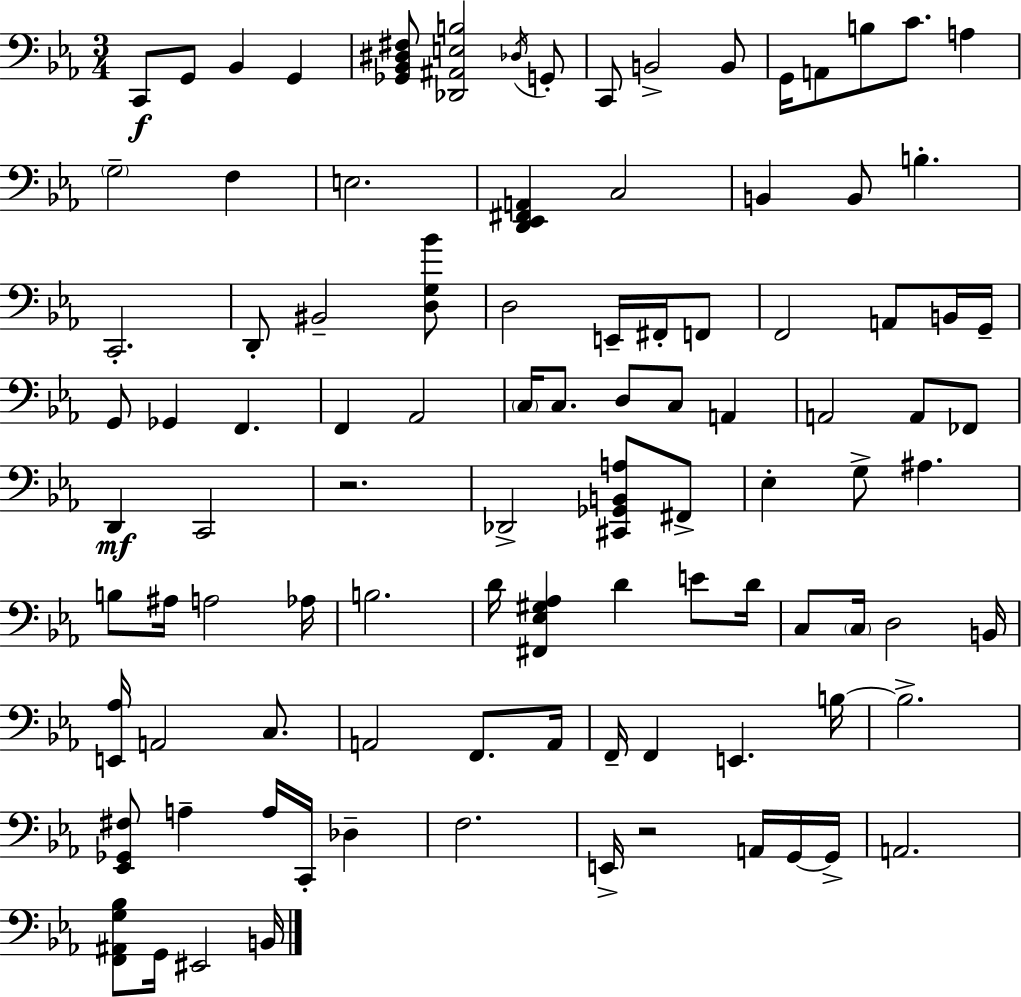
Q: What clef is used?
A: bass